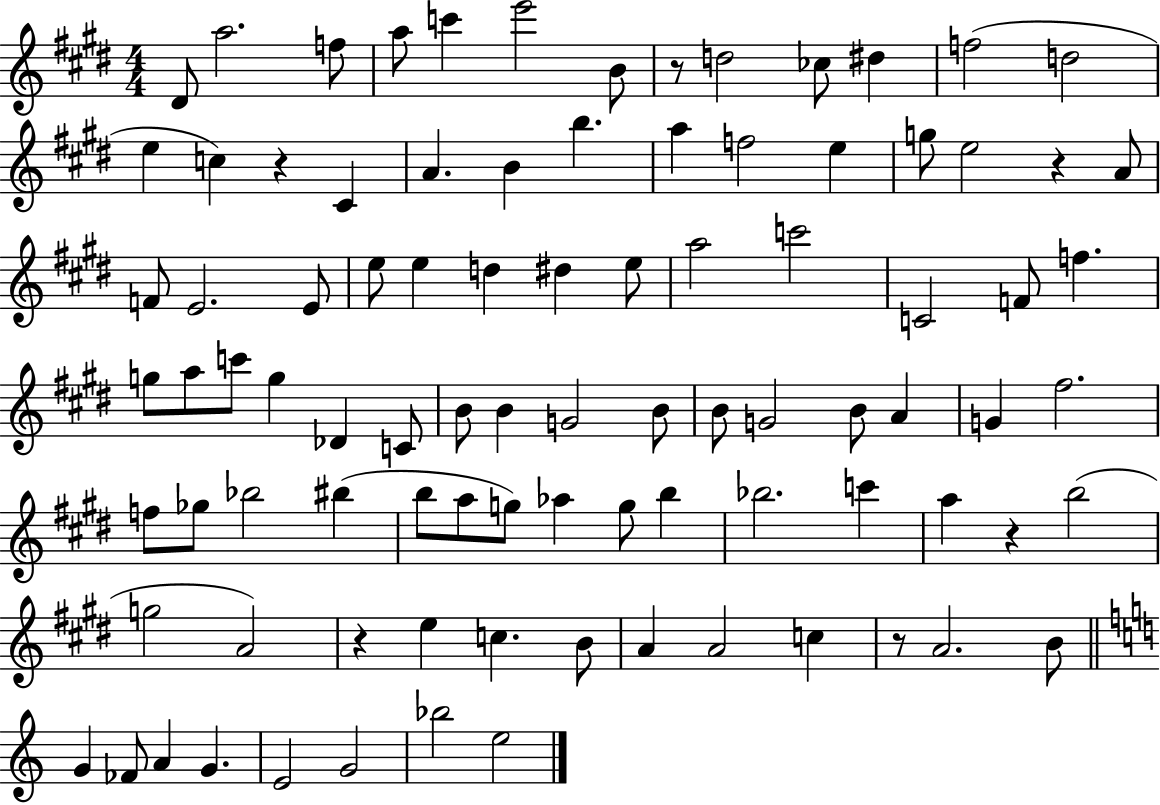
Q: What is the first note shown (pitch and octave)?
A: D#4